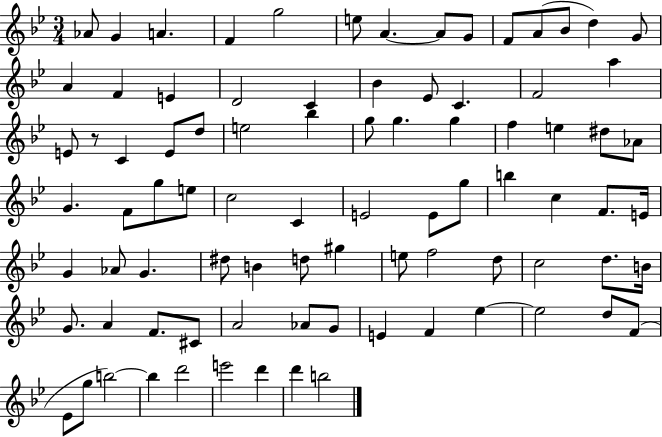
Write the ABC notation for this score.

X:1
T:
M:3/4
L:1/8
K:Bb
_A G2 =A3 | F2 g4 | =e A3- A G | F (A B d2) G |
A2 F2 =E2 | D4 C2 | B2 E C3 | F4 a2 |
=E z C2 =E d | =e4 b2 | g g3 g2 | f2 =e2 ^d _A |
G3 F g =e | c4 C2 | =E4 =E g | =b2 c2 F3/2 =E/2 |
G2 _A G3 | ^d =B2 =d ^g2 | =e f4 d | c4 d3/2 =B/2 |
G3/2 A2 F3/2 ^C | A4 _A G | =E2 F2 _e2- | e4 d (F |
E g =b4-) | =b2 d'4 | =e'4 d'2 | d'2 =b4 |]